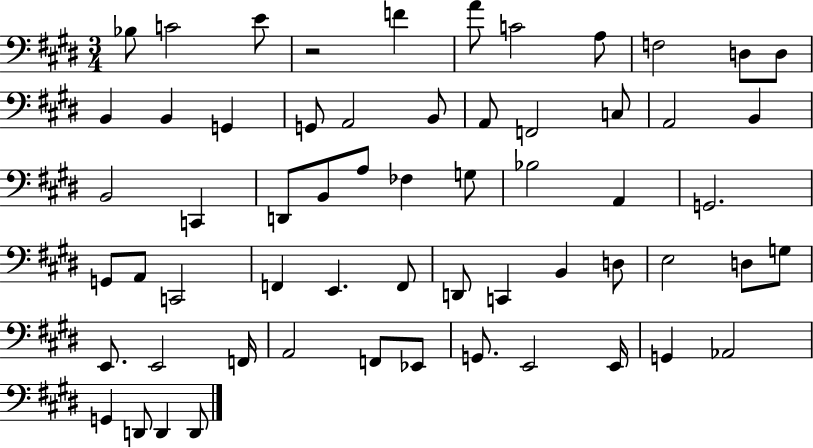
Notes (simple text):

Bb3/e C4/h E4/e R/h F4/q A4/e C4/h A3/e F3/h D3/e D3/e B2/q B2/q G2/q G2/e A2/h B2/e A2/e F2/h C3/e A2/h B2/q B2/h C2/q D2/e B2/e A3/e Fb3/q G3/e Bb3/h A2/q G2/h. G2/e A2/e C2/h F2/q E2/q. F2/e D2/e C2/q B2/q D3/e E3/h D3/e G3/e E2/e. E2/h F2/s A2/h F2/e Eb2/e G2/e. E2/h E2/s G2/q Ab2/h G2/q D2/e D2/q D2/e